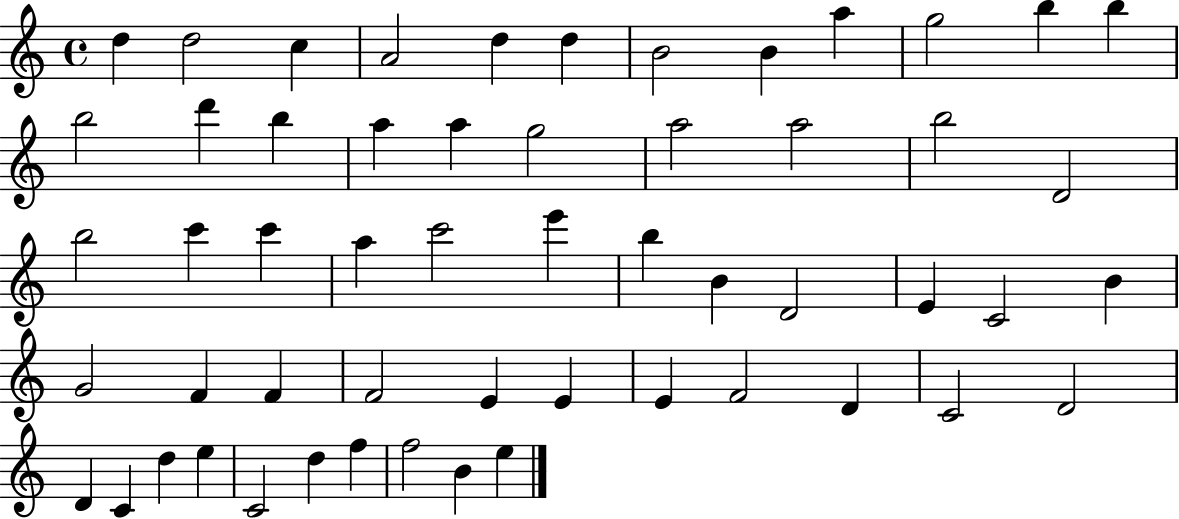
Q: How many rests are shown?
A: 0